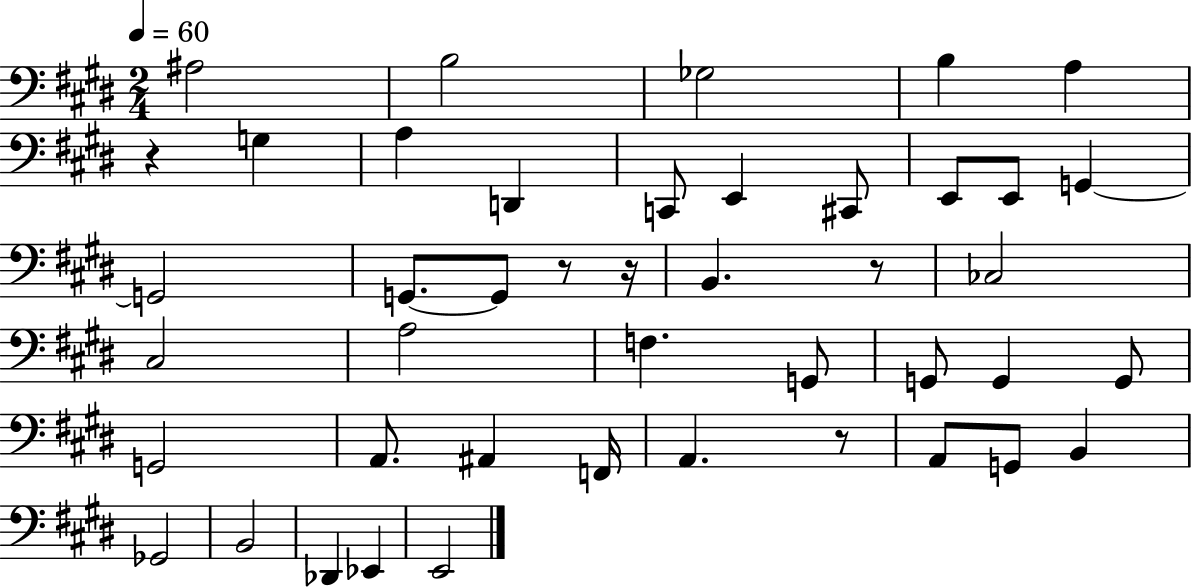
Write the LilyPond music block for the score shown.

{
  \clef bass
  \numericTimeSignature
  \time 2/4
  \key e \major
  \tempo 4 = 60
  ais2 | b2 | ges2 | b4 a4 | \break r4 g4 | a4 d,4 | c,8 e,4 cis,8 | e,8 e,8 g,4~ | \break g,2 | g,8.~ g,8 r8 r16 | b,4. r8 | ces2 | \break cis2 | a2 | f4. g,8 | g,8 g,4 g,8 | \break g,2 | a,8. ais,4 f,16 | a,4. r8 | a,8 g,8 b,4 | \break ges,2 | b,2 | des,4 ees,4 | e,2 | \break \bar "|."
}